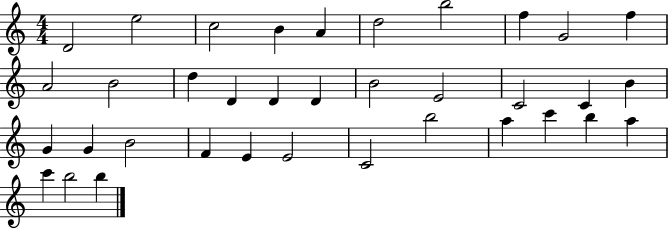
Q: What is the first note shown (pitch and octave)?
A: D4